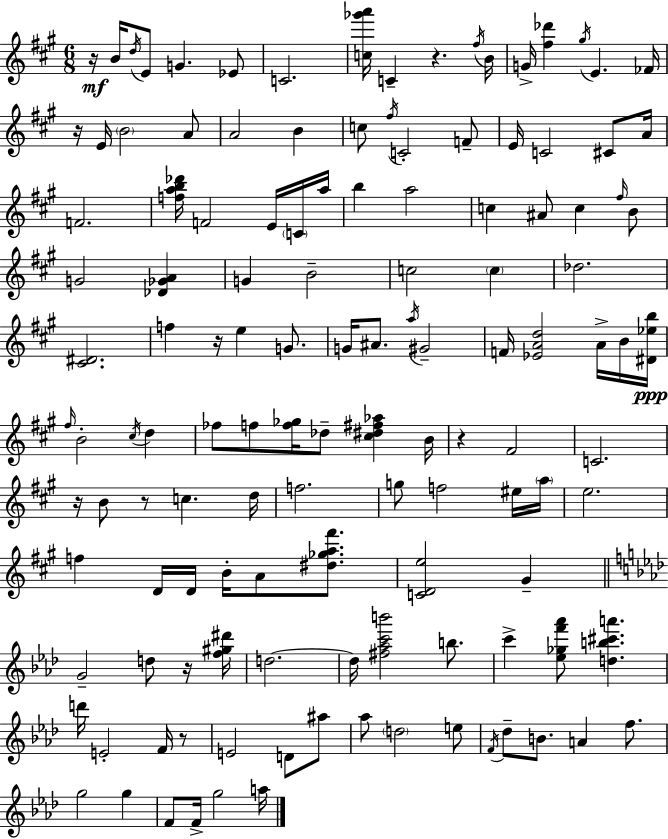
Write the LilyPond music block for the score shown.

{
  \clef treble
  \numericTimeSignature
  \time 6/8
  \key a \major
  r16\mf b'16 \acciaccatura { d''16 } e'8 g'4. ees'8 | c'2. | <c'' ges''' a'''>16 c'4-- r4. \acciaccatura { fis''16 } b'16 | g'16-> <fis'' des'''>4 \acciaccatura { gis''16 } e'4. fes'16 | \break r16 e'16 \parenthesize b'2 a'8 | a'2 b'4 | c''8 \acciaccatura { fis''16 } c'2-. f'8-- | e'16 c'2 cis'8 a'16 | \break f'2. | <f'' a'' b'' des'''>16 f'2 e'16 \parenthesize c'16 a''16 | b''4 a''2 | c''4 ais'8 c''4 \grace { fis''16 } b'8 | \break g'2 <des' ges' a'>4 | g'4 b'2-- | c''2 \parenthesize c''4 | des''2. | \break <cis' dis'>2. | f''4 r16 e''4 g'8. | g'16 ais'8. \acciaccatura { a''16 } gis'2-- | f'16 <ees' a' d''>2 a'16-> b'16 <dis' ees'' b''>16\ppp | \break \grace { fis''16 } b'2-. \acciaccatura { cis''16 } d''4 | fes''8 f''8 <f'' ges''>16 des''8-- <cis'' dis'' fis'' aes''>4 b'16 | r4 fis'2 | c'2. | \break r16 b'8 r8 c''4. d''16 | f''2. | g''8 f''2 eis''16 \parenthesize a''16 | e''2. | \break f''4 d'16 d'16 b'16-. a'8 <dis'' ges'' a'' fis'''>8. | <c' d' e''>2 gis'4-- | \bar "||" \break \key aes \major g'2-- d''8 r16 <f'' gis'' dis'''>16 | d''2.~ | d''16 <fis'' aes'' c''' b'''>2 b''8. | c'''4-> <ees'' ges'' f''' aes'''>8 <d'' b'' cis''' a'''>4. | \break d'''16 e'2-. f'16 r8 | e'2 d'8 ais''8 | aes''8 \parenthesize d''2 e''8 | \acciaccatura { f'16 } des''8-- b'8. a'4 f''8. | \break g''2 g''4 | f'8 f'16-> g''2 a''16 | \bar "|."
}